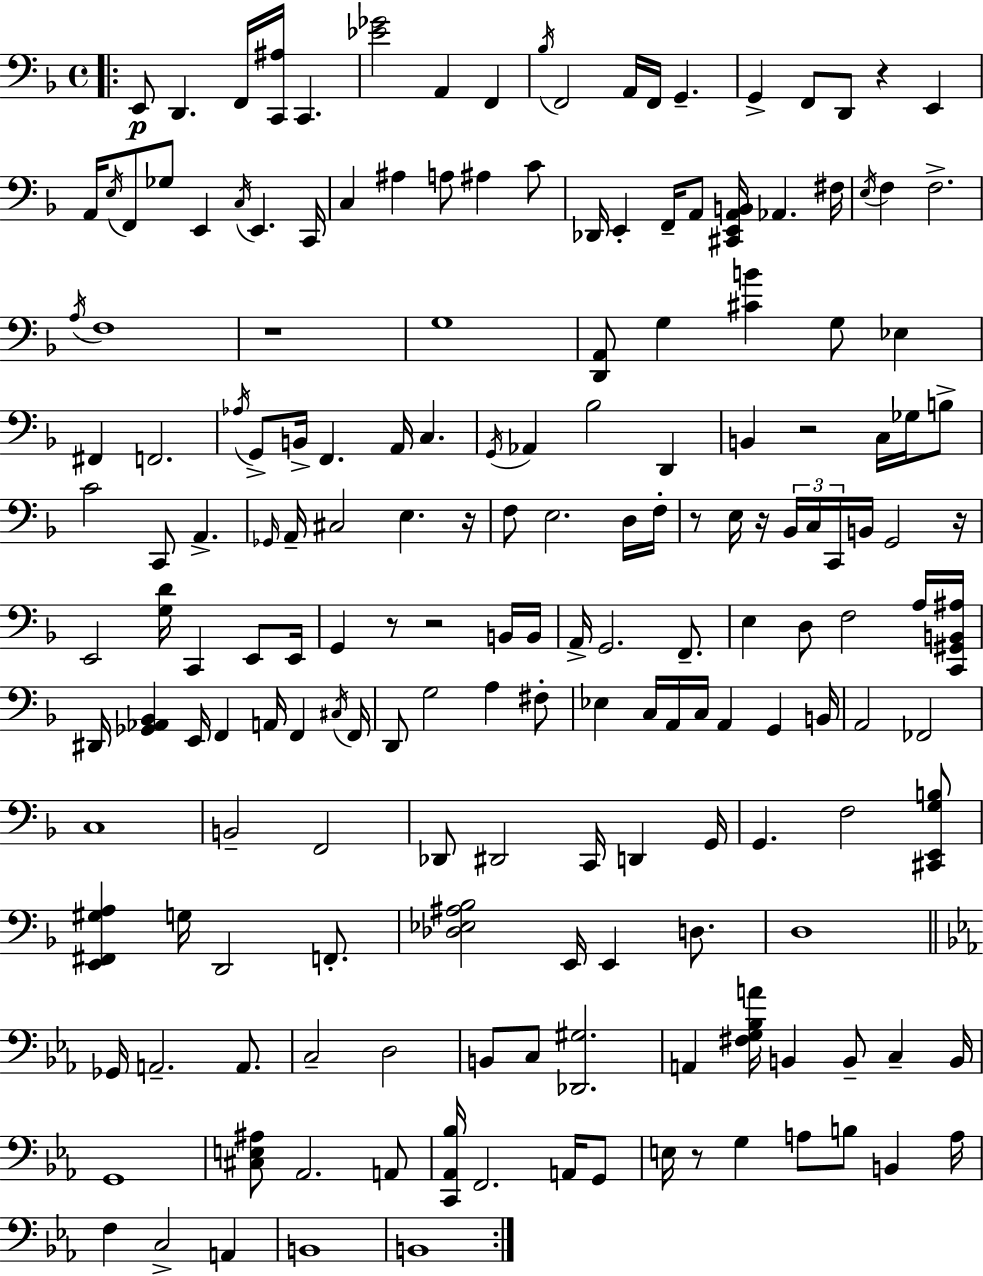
E2/e D2/q. F2/s [C2,A#3]/s C2/q. [Eb4,Gb4]/h A2/q F2/q {Bb3/s} F2/h A2/s F2/s G2/q. G2/q F2/e D2/e R/q E2/q A2/s {E3/s} F2/e Gb3/e E2/q {C3/s} E2/q. C2/s C3/q A#3/q A3/e A#3/q C4/e Db2/s E2/q F2/s A2/e [C#2,E2,A2,B2]/s Ab2/q. F#3/s {E3/s} F3/q F3/h. {A3/s} F3/w R/w G3/w [D2,A2]/e G3/q [C#4,B4]/q G3/e Eb3/q F#2/q F2/h. {Ab3/s} G2/e B2/s F2/q. A2/s C3/q. {G2/s} Ab2/q Bb3/h D2/q B2/q R/h C3/s Gb3/s B3/e C4/h C2/e A2/q. {Gb2/s} A2/s C#3/h E3/q. R/s F3/e E3/h. D3/s F3/s R/e E3/s R/s 3(Bb2/s C3/s C2/s) B2/s G2/h R/s E2/h [G3,D4]/s C2/q E2/e E2/s G2/q R/e R/h B2/s B2/s A2/s G2/h. F2/e. E3/q D3/e F3/h A3/s [C2,G#2,B2,A#3]/s D#2/s [Gb2,Ab2,Bb2]/q E2/s F2/q A2/s F2/q {C#3/s} F2/s D2/e G3/h A3/q F#3/e Eb3/q C3/s A2/s C3/s A2/q G2/q B2/s A2/h Fb2/h C3/w B2/h F2/h Db2/e D#2/h C2/s D2/q G2/s G2/q. F3/h [C#2,E2,G3,B3]/e [E2,F#2,G#3,A3]/q G3/s D2/h F2/e. [Db3,Eb3,A#3,Bb3]/h E2/s E2/q D3/e. D3/w Gb2/s A2/h. A2/e. C3/h D3/h B2/e C3/e [Db2,G#3]/h. A2/q [F#3,G3,Bb3,A4]/s B2/q B2/e C3/q B2/s G2/w [C#3,E3,A#3]/e Ab2/h. A2/e [C2,Ab2,Bb3]/s F2/h. A2/s G2/e E3/s R/e G3/q A3/e B3/e B2/q A3/s F3/q C3/h A2/q B2/w B2/w